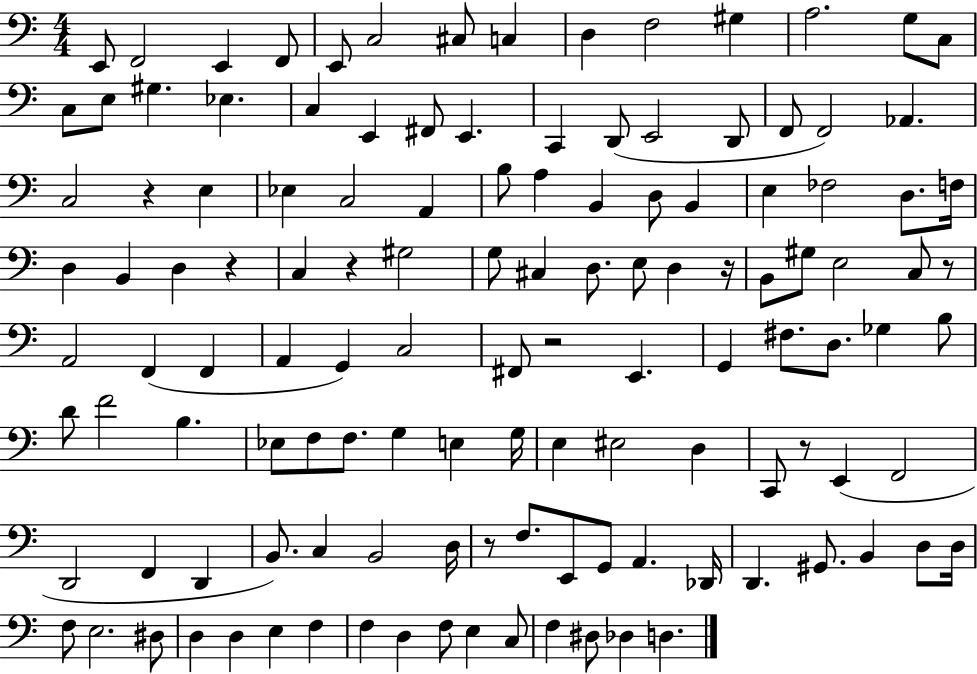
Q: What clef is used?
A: bass